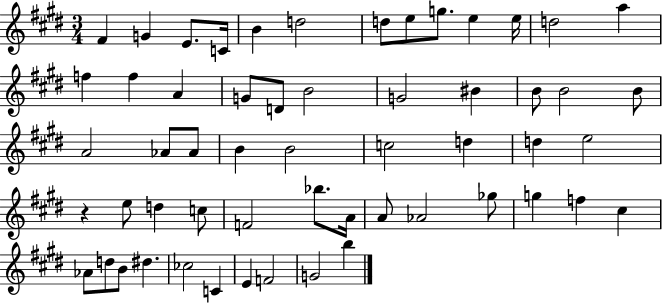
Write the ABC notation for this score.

X:1
T:
M:3/4
L:1/8
K:E
F2 =G2 E3/2 =C/2 | B2 =d4 | =d e =g3/2 e2 e/2 | =d4 a2 |
=f2 =f2 A2 | =G =D B4 | =G4 ^B2 | B B4 B |
A4 _A _A | B2 B4 | =c4 =d2 | =d2 e4 |
z2 e =d2 =c | =F4 _b3/2 A/2 | A _A4 _g | =g2 =f2 c2 |
_A =d B ^d3 | _c4 =C2 | E2 =F4 | =G4 b2 |]